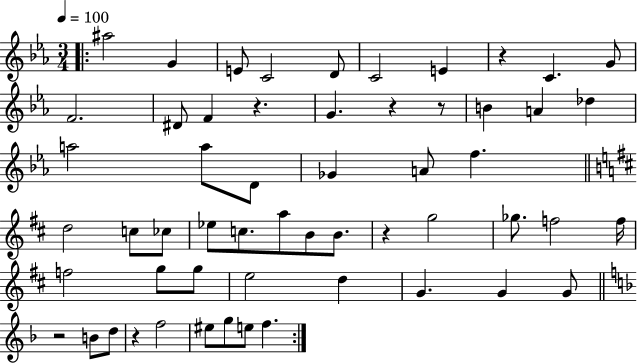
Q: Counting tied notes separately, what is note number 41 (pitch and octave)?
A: G4